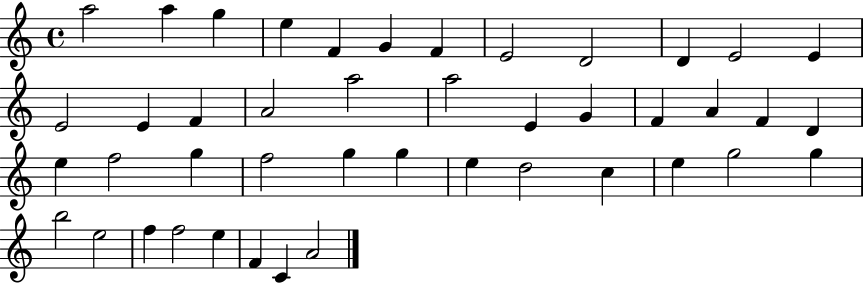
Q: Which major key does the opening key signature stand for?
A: C major